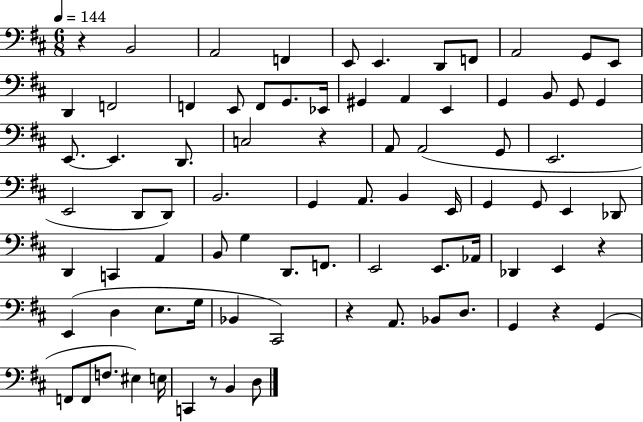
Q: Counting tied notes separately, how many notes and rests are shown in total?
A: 81